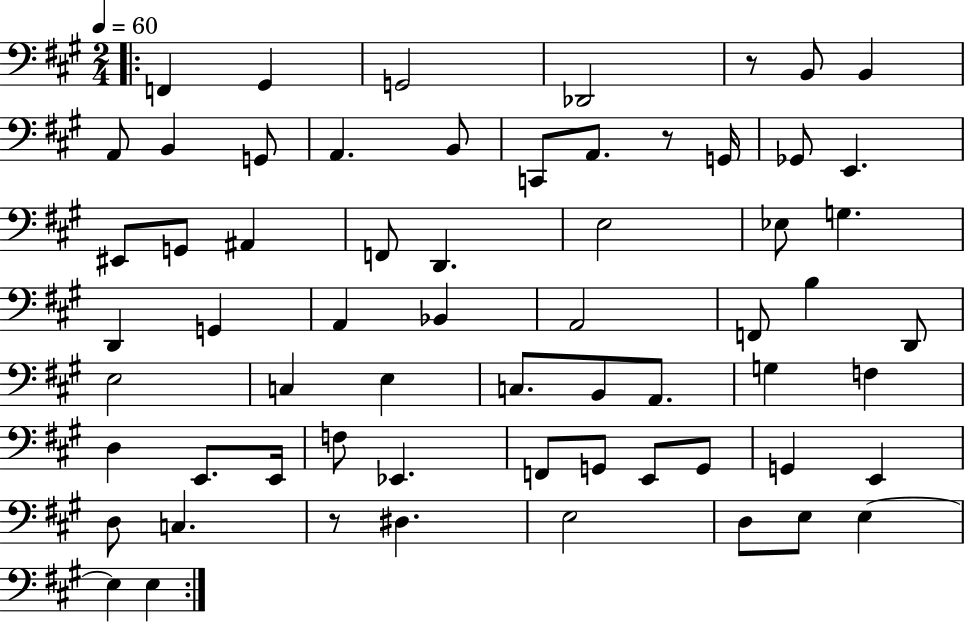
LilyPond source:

{
  \clef bass
  \numericTimeSignature
  \time 2/4
  \key a \major
  \tempo 4 = 60
  \repeat volta 2 { \bar ".|:" f,4 gis,4 | g,2 | des,2 | r8 b,8 b,4 | \break a,8 b,4 g,8 | a,4. b,8 | c,8 a,8. r8 g,16 | ges,8 e,4. | \break eis,8 g,8 ais,4 | f,8 d,4. | e2 | ees8 g4. | \break d,4 g,4 | a,4 bes,4 | a,2 | f,8 b4 d,8 | \break e2 | c4 e4 | c8. b,8 a,8. | g4 f4 | \break d4 e,8. e,16 | f8 ees,4. | f,8 g,8 e,8 g,8 | g,4 e,4 | \break d8 c4. | r8 dis4. | e2 | d8 e8 e4~ | \break e4 e4 | }
}